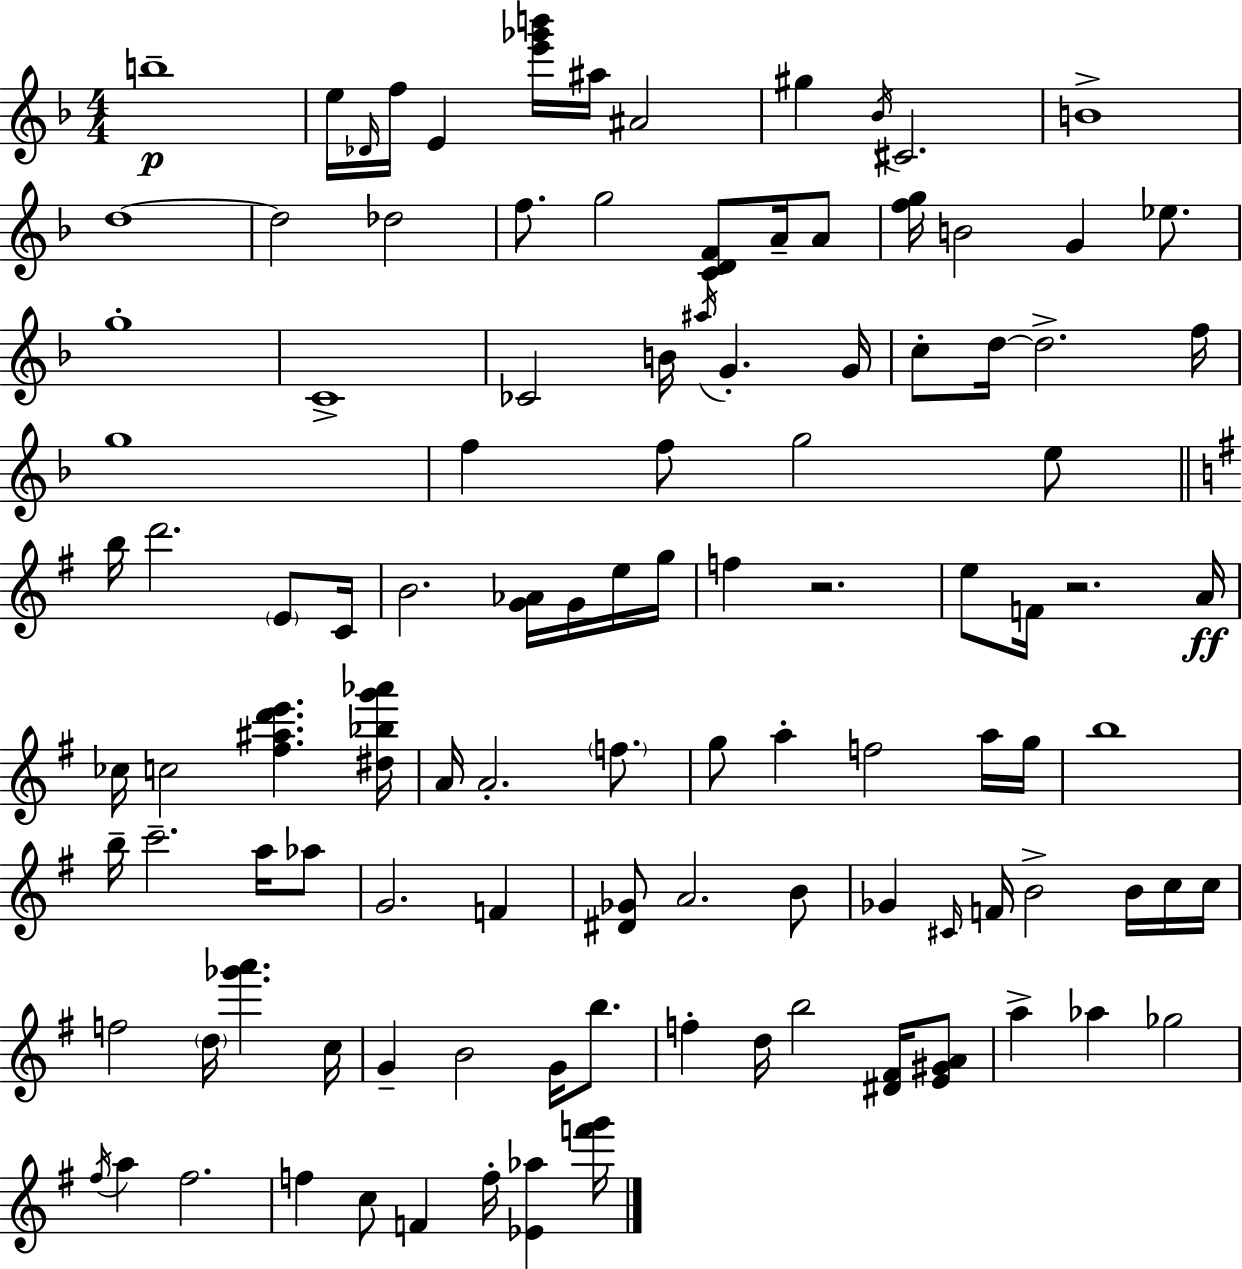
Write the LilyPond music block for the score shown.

{
  \clef treble
  \numericTimeSignature
  \time 4/4
  \key f \major
  b''1--\p | e''16 \grace { des'16 } f''16 e'4 <e''' ges''' b'''>16 ais''16 ais'2 | gis''4 \acciaccatura { bes'16 } cis'2. | b'1-> | \break d''1~ | d''2 des''2 | f''8. g''2 <c' d' f'>8 a'16-- a'8 | <f'' g''>16 b'2 g'4 ees''8. | \break g''1-. | c'1-> | ces'2 b'16 \acciaccatura { ais''16 } g'4.-. g'16 | c''8-. d''16~ d''2.-> f''16 | \break g''1 | f''4 f''8 g''2 e''8 | \bar "||" \break \key e \minor b''16 d'''2. \parenthesize e'8 c'16 | b'2. <g' aes'>16 g'16 e''16 g''16 | f''4 r2. | e''8 f'16 r2. a'16\ff | \break ces''16 c''2 <fis'' ais'' d''' e'''>4. <dis'' bes'' g''' aes'''>16 | a'16 a'2.-. \parenthesize f''8. | g''8 a''4-. f''2 a''16 g''16 | b''1 | \break b''16-- c'''2.-- a''16 aes''8 | g'2. f'4 | <dis' ges'>8 a'2. b'8 | ges'4 \grace { cis'16 } f'16 b'2-> b'16 c''16 c''16 | \break f''2 \parenthesize d''16 <ges''' a'''>4. c''16 | g'4-- b'2 g'16 b''8. | f''4-. d''16 b''2 <dis' fis'>16 <e' gis' a'>8 | a''4-> aes''4 ges''2 | \break \acciaccatura { fis''16 } a''4 fis''2. | f''4 c''8 f'4 f''16-. <ees' aes''>4 <f''' g'''>16 | \bar "|."
}